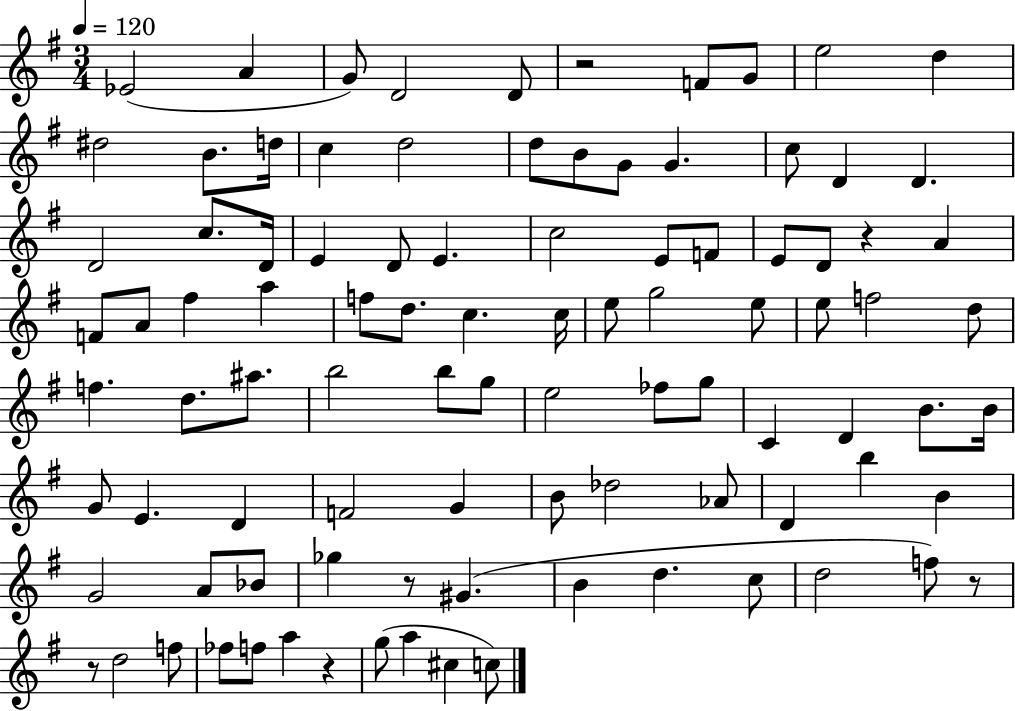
Eb4/h A4/q G4/e D4/h D4/e R/h F4/e G4/e E5/h D5/q D#5/h B4/e. D5/s C5/q D5/h D5/e B4/e G4/e G4/q. C5/e D4/q D4/q. D4/h C5/e. D4/s E4/q D4/e E4/q. C5/h E4/e F4/e E4/e D4/e R/q A4/q F4/e A4/e F#5/q A5/q F5/e D5/e. C5/q. C5/s E5/e G5/h E5/e E5/e F5/h D5/e F5/q. D5/e. A#5/e. B5/h B5/e G5/e E5/h Fb5/e G5/e C4/q D4/q B4/e. B4/s G4/e E4/q. D4/q F4/h G4/q B4/e Db5/h Ab4/e D4/q B5/q B4/q G4/h A4/e Bb4/e Gb5/q R/e G#4/q. B4/q D5/q. C5/e D5/h F5/e R/e R/e D5/h F5/e Fb5/e F5/e A5/q R/q G5/e A5/q C#5/q C5/e